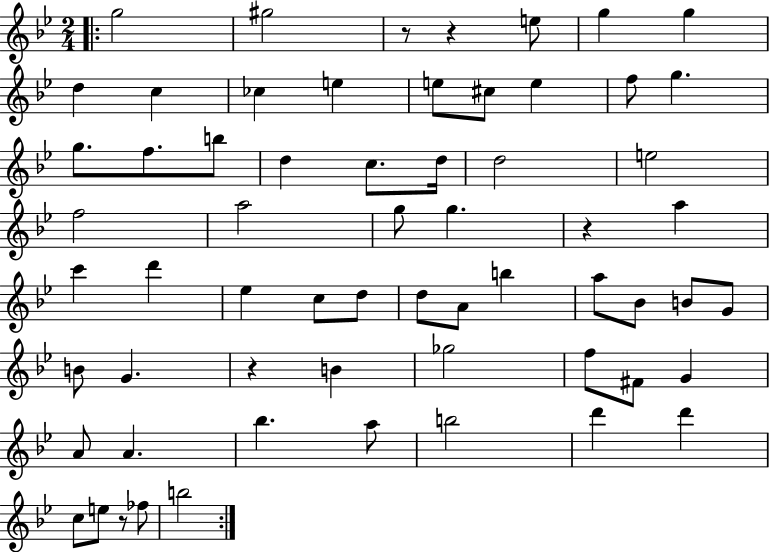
X:1
T:
M:2/4
L:1/8
K:Bb
|: g4 | ^g4 | z z2 =e | g2 g2 |
d2 c2 | _c2 =e2 | =e ^c =e2 | f g3 |
g3/2 f3/2 =b | d2 c3/2 d/2 | d4 | =e4 |
f4 | a4 | g g3 | z2 a2 |
c'2 d'2 | e2 c d | d A =b2 | a B =B G |
=B G3 | z2 =B2 | _g4 | f ^F G2 |
A A3 | b3 a | =b4 | d'2 d'2 |
c =e z _f | =b4 :|